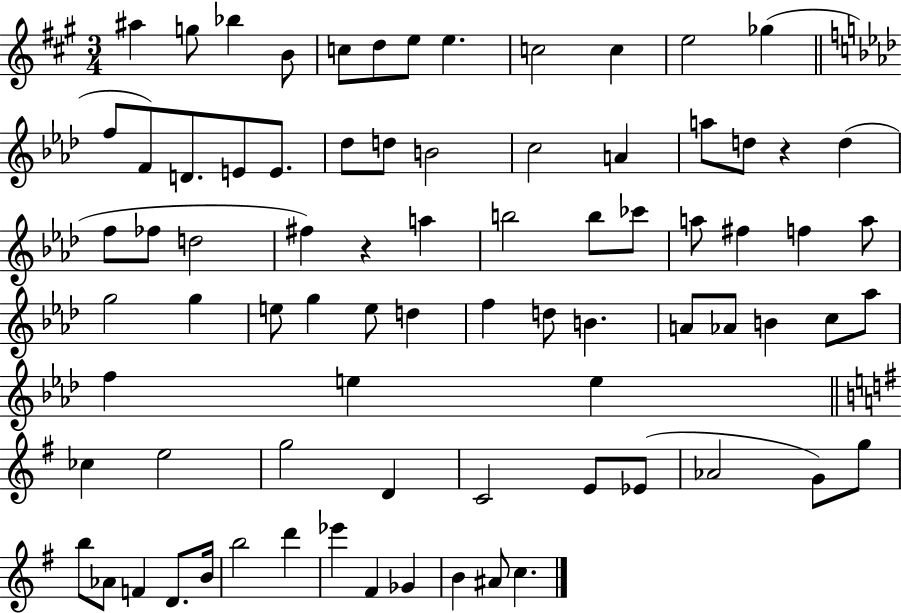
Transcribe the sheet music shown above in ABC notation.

X:1
T:
M:3/4
L:1/8
K:A
^a2 =g _b2 =B | =c d e e3 | =c4 =c2 | e4 (_g2 ||
K:Ab
f F) =D3/2 =E =E3/2 | d =d =B4 | c4 =A2 | =a =d z2 (=d2 |
f _f =d4 | ^f2) z2 =a2 | =b4 =b _c' | =a ^f2 =f2 =a |
g4 g2 | =e g2 =e =d2 | f2 =d =B3 | =A _A =B2 c _a |
f2 =e2 =e2 ||
K:G
_c2 e4 | g4 D2 | C4 E (_E | _A4 G) g |
b _A =F2 D3/2 B/2 | b4 d'2 | _e'2 F2 _G2 | B2 ^A c3 |]